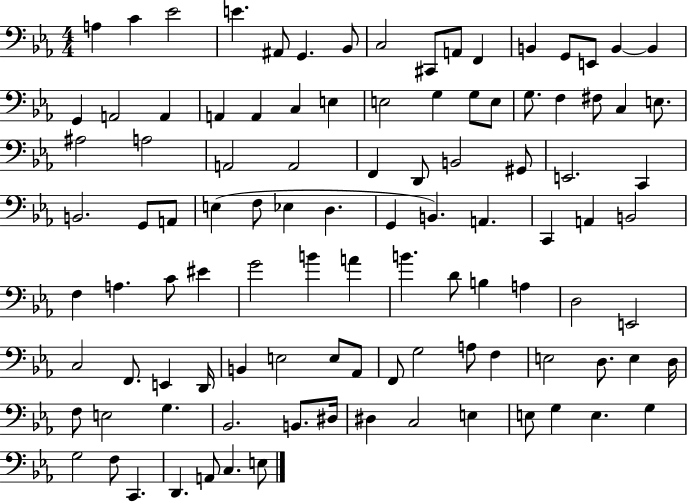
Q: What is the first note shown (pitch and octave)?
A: A3